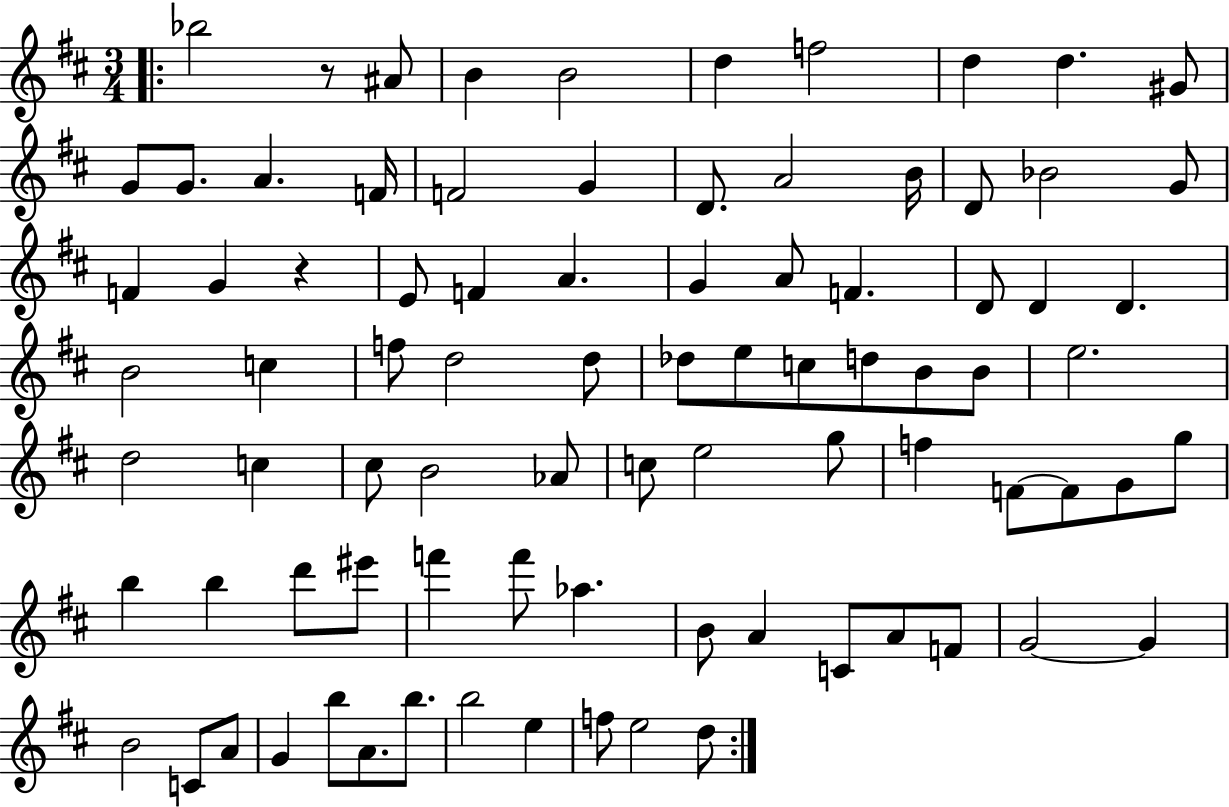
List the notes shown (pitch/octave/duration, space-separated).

Bb5/h R/e A#4/e B4/q B4/h D5/q F5/h D5/q D5/q. G#4/e G4/e G4/e. A4/q. F4/s F4/h G4/q D4/e. A4/h B4/s D4/e Bb4/h G4/e F4/q G4/q R/q E4/e F4/q A4/q. G4/q A4/e F4/q. D4/e D4/q D4/q. B4/h C5/q F5/e D5/h D5/e Db5/e E5/e C5/e D5/e B4/e B4/e E5/h. D5/h C5/q C#5/e B4/h Ab4/e C5/e E5/h G5/e F5/q F4/e F4/e G4/e G5/e B5/q B5/q D6/e E#6/e F6/q F6/e Ab5/q. B4/e A4/q C4/e A4/e F4/e G4/h G4/q B4/h C4/e A4/e G4/q B5/e A4/e. B5/e. B5/h E5/q F5/e E5/h D5/e